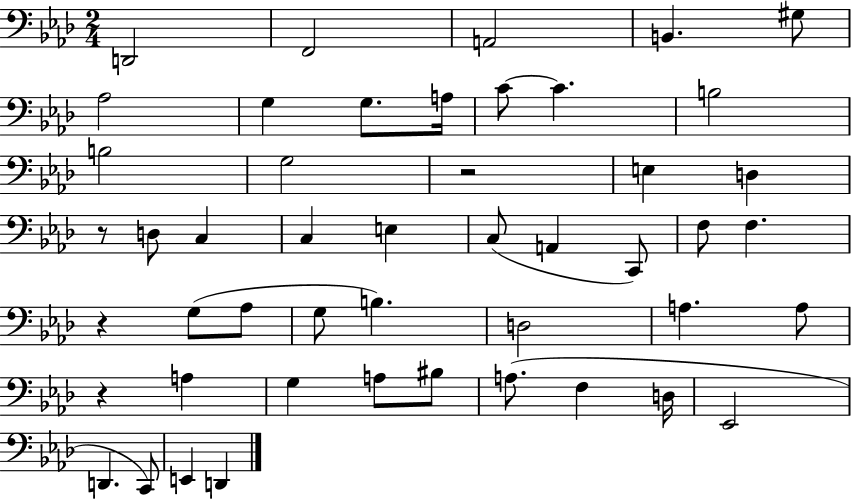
{
  \clef bass
  \numericTimeSignature
  \time 2/4
  \key aes \major
  d,2 | f,2 | a,2 | b,4. gis8 | \break aes2 | g4 g8. a16 | c'8~ c'4. | b2 | \break b2 | g2 | r2 | e4 d4 | \break r8 d8 c4 | c4 e4 | c8( a,4 c,8) | f8 f4. | \break r4 g8( aes8 | g8 b4.) | d2 | a4. a8 | \break r4 a4 | g4 a8 bis8 | a8.( f4 d16 | ees,2 | \break d,4. c,8) | e,4 d,4 | \bar "|."
}